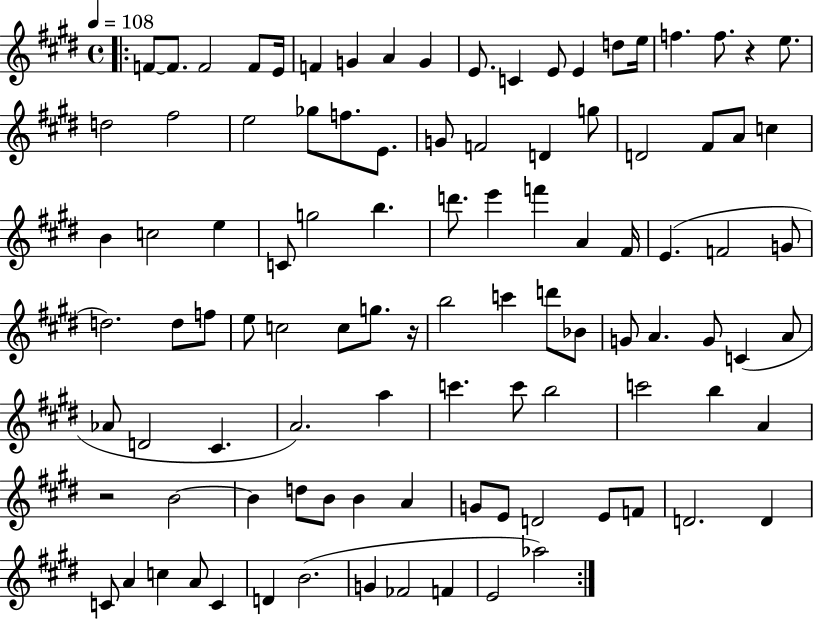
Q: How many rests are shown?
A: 3